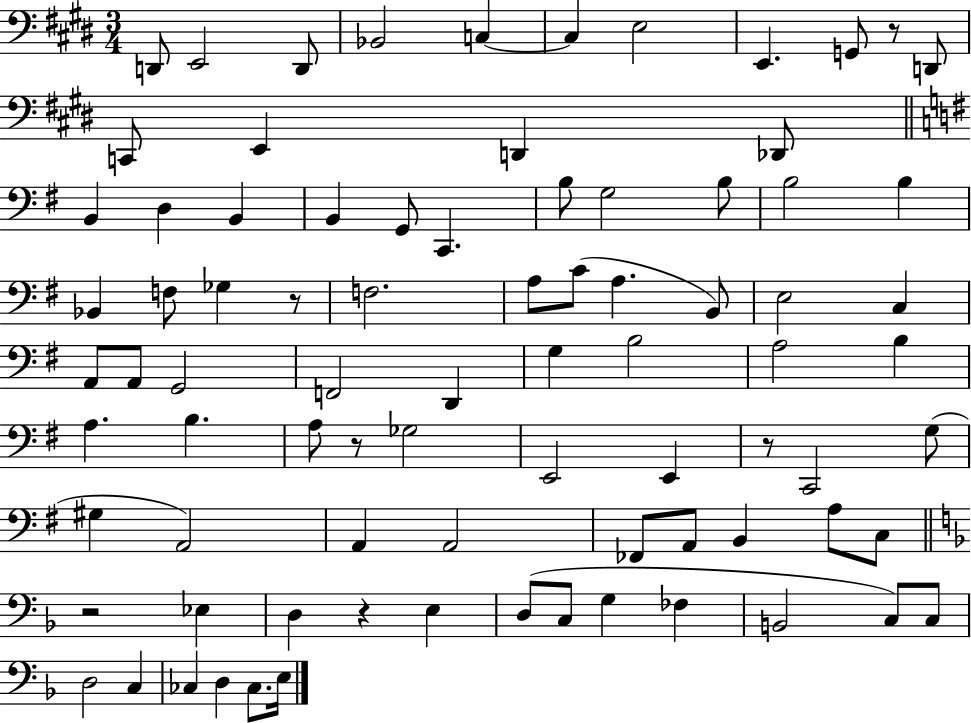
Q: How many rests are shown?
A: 6